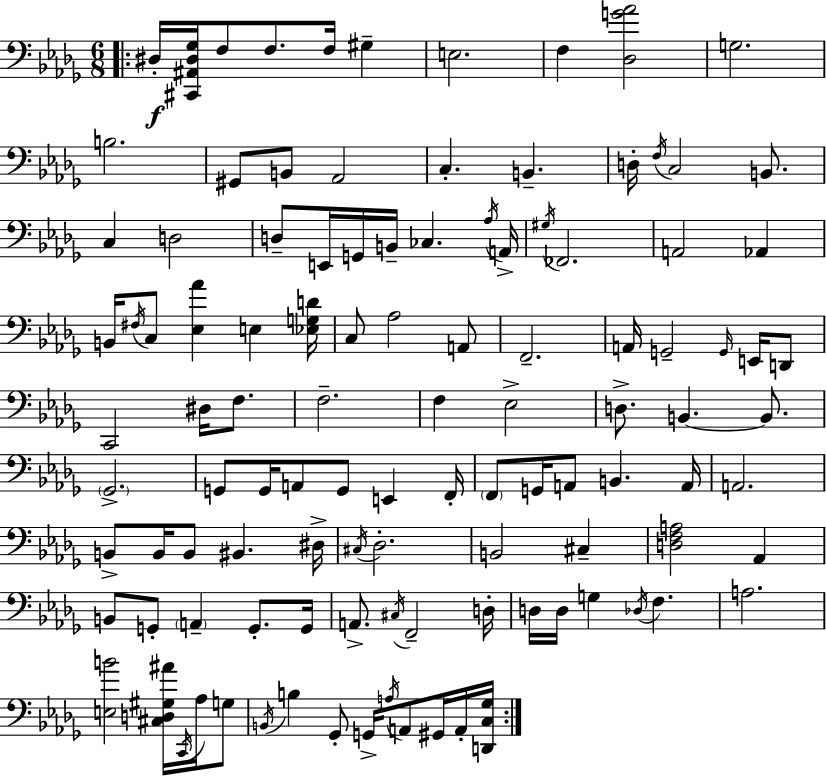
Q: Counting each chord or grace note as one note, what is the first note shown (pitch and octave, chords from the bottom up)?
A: D#3